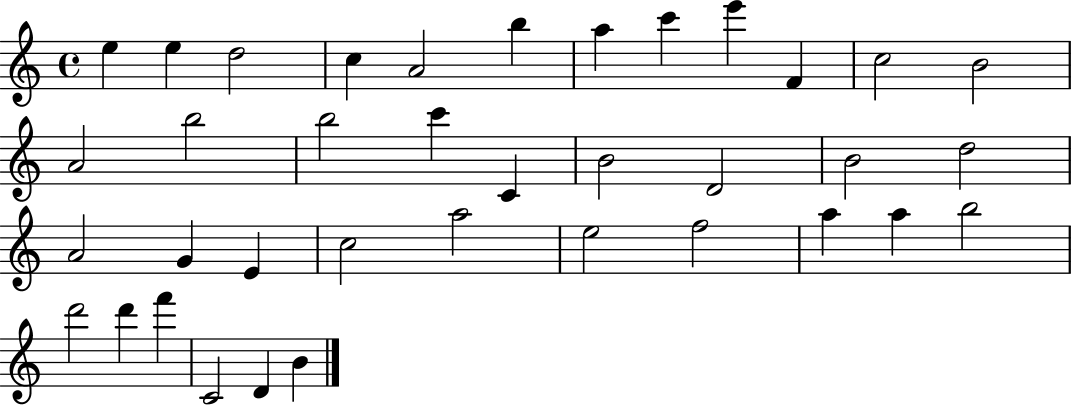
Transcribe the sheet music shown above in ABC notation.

X:1
T:
M:C
L:1/8
K:C
e2 e2 d4 | c2 A4 b2 | a2 c'2 e'2 F2 | c4 B4 |
A4 b4 | b4 c'2 C2 | B4 D4 | B4 d4 |
A4 G2 E2 | c4 a4 | e4 f4 | a2 a2 b4 |
d'4 d'2 f'2 | C4 D2 B2 |]